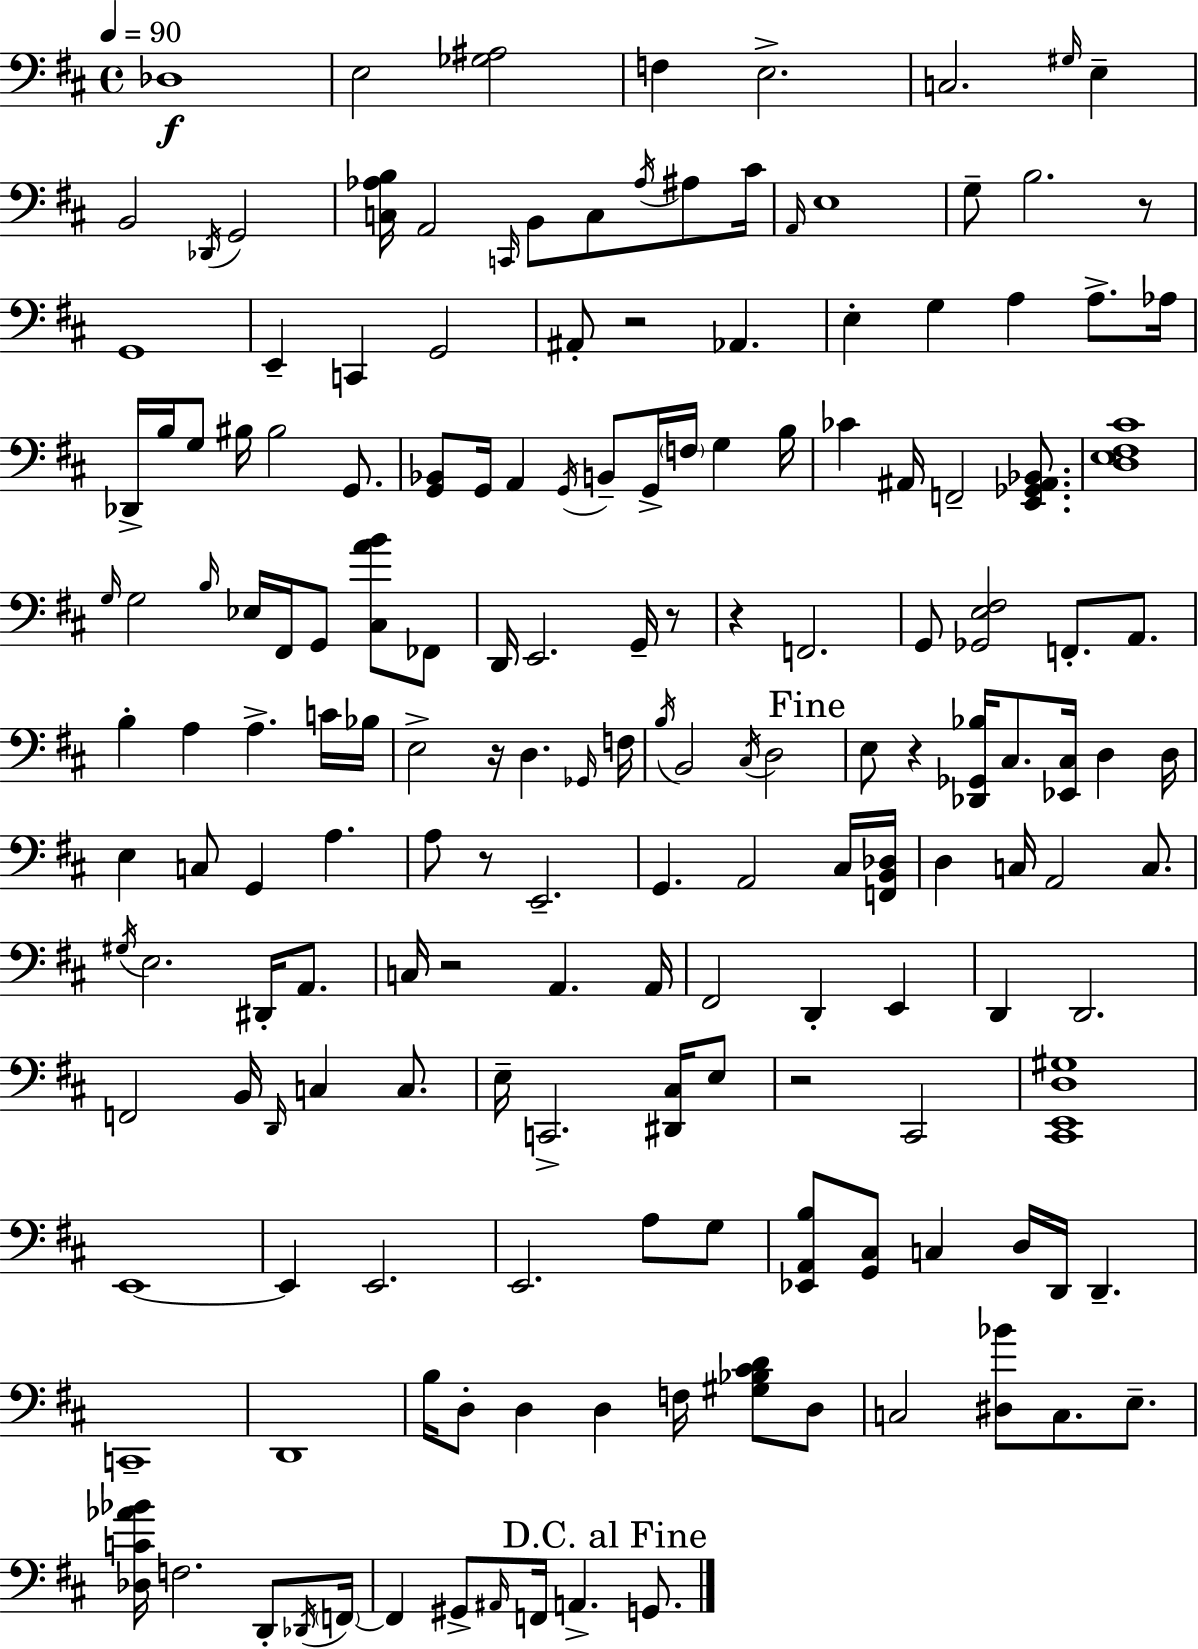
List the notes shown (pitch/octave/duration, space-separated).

Db3/w E3/h [Gb3,A#3]/h F3/q E3/h. C3/h. {G#3/s} E3/q B2/h {Db2/s} G2/h [C3,Ab3,B3]/s A2/h {C2/s} B2/e C3/e {Ab3/s} A#3/e C#4/s {A2/s} E3/w G3/e B3/h. R/e G2/w E2/q C2/q G2/h A#2/e R/h Ab2/q. E3/q G3/q A3/q A3/e. Ab3/s Db2/s B3/s G3/e B#3/s B#3/h G2/e. [G2,Bb2]/e G2/s A2/q {G2/s} B2/e G2/s F3/s G3/q B3/s Cb4/q A#2/s F2/h [E2,Gb2,A#2,Bb2]/e. [D3,E3,F#3,C#4]/w {G3/s} G3/h {B3/s} Eb3/s F#2/s G2/e [C#3,A4,B4]/e Fb2/e D2/s E2/h. G2/s R/e R/q F2/h. G2/e [Gb2,E3,F#3]/h F2/e. A2/e. B3/q A3/q A3/q. C4/s Bb3/s E3/h R/s D3/q. {Gb2/s} F3/s {B3/s} B2/h {C#3/s} D3/h E3/e R/q [Db2,Gb2,Bb3]/s C#3/e. [Eb2,C#3]/s D3/q D3/s E3/q C3/e G2/q A3/q. A3/e R/e E2/h. G2/q. A2/h C#3/s [F2,B2,Db3]/s D3/q C3/s A2/h C3/e. {G#3/s} E3/h. D#2/s A2/e. C3/s R/h A2/q. A2/s F#2/h D2/q E2/q D2/q D2/h. F2/h B2/s {D2/s} C3/q C3/e. E3/s C2/h. [D#2,C#3]/s E3/e R/h C#2/h [C#2,E2,D3,G#3]/w E2/w E2/q E2/h. E2/h. A3/e G3/e [Eb2,A2,B3]/e [G2,C#3]/e C3/q D3/s D2/s D2/q. C2/w D2/w B3/s D3/e D3/q D3/q F3/s [G#3,Bb3,C#4,D4]/e D3/e C3/h [D#3,Bb4]/e C3/e. E3/e. [Db3,C4,Ab4,Bb4]/s F3/h. D2/e {Db2/s} F2/s F2/q G#2/e {A#2/s} F2/s A2/q. G2/e.